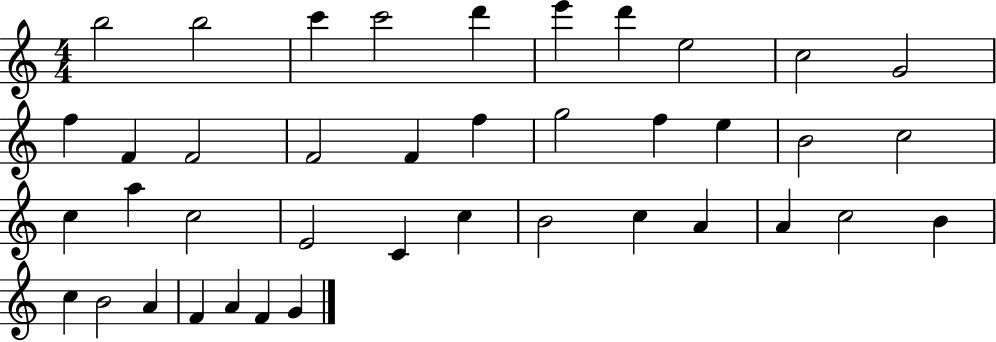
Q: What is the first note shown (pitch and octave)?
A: B5